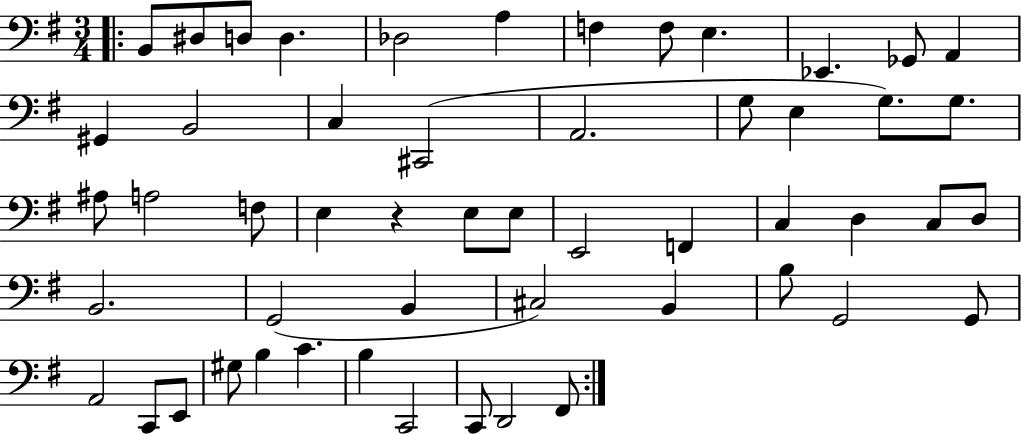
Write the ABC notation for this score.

X:1
T:
M:3/4
L:1/8
K:G clef=bass
|: B,, ^D, =D, =D,3 | _D,4 A,2 | =F,2 =F, E,3 | _E,,3 _G,, A,,2 |
^G,,2 B,,4 | C,2 (^C,,4 | A,,6 | G, E,2 G,3/2) G,3/2 |
^A, =A,4 =F, | E,2 z2 E, E, | E,,4 =F,,2 | C,2 D,2 C, D, |
B,,6 | (G,,4 B,,2 | ^C,4) B,,2 | B, G,,4 G,, |
A,,4 C,, E,, | ^G, B,2 C3 | B,2 C,,4 | C,, D,,4 F,, :|